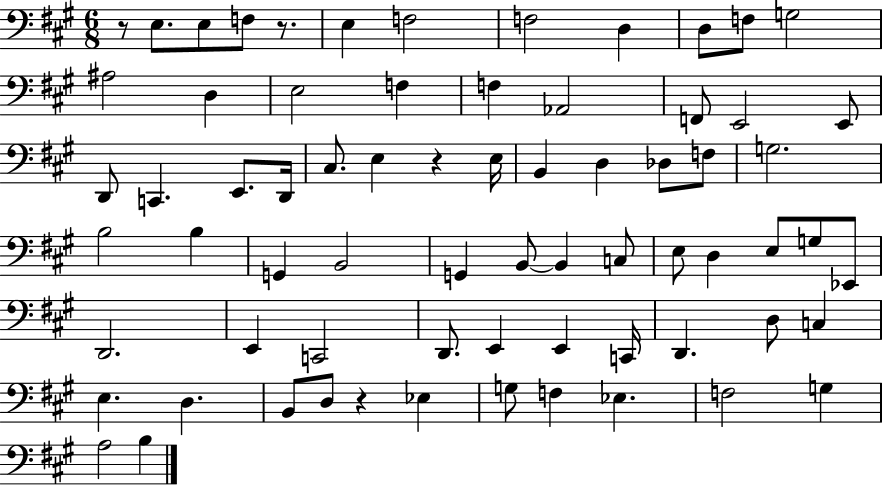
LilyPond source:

{
  \clef bass
  \numericTimeSignature
  \time 6/8
  \key a \major
  r8 e8. e8 f8 r8. | e4 f2 | f2 d4 | d8 f8 g2 | \break ais2 d4 | e2 f4 | f4 aes,2 | f,8 e,2 e,8 | \break d,8 c,4. e,8. d,16 | cis8. e4 r4 e16 | b,4 d4 des8 f8 | g2. | \break b2 b4 | g,4 b,2 | g,4 b,8~ b,4 c8 | e8 d4 e8 g8 ees,8 | \break d,2. | e,4 c,2 | d,8. e,4 e,4 c,16 | d,4. d8 c4 | \break e4. d4. | b,8 d8 r4 ees4 | g8 f4 ees4. | f2 g4 | \break a2 b4 | \bar "|."
}